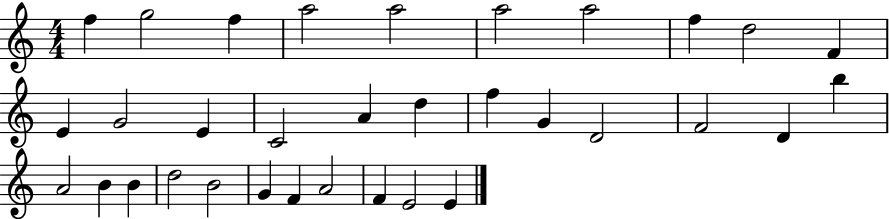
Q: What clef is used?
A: treble